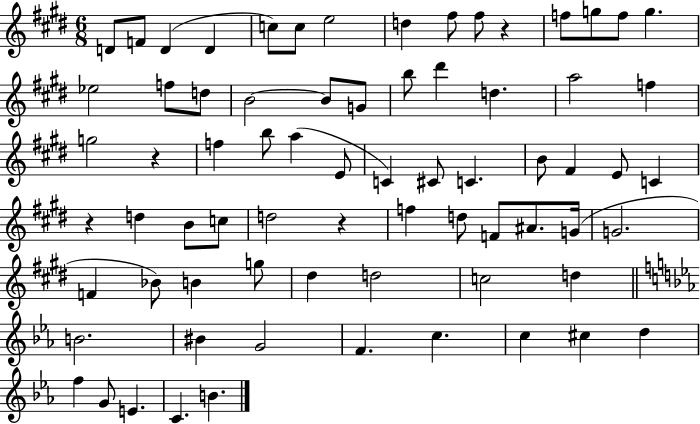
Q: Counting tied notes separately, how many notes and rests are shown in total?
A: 72